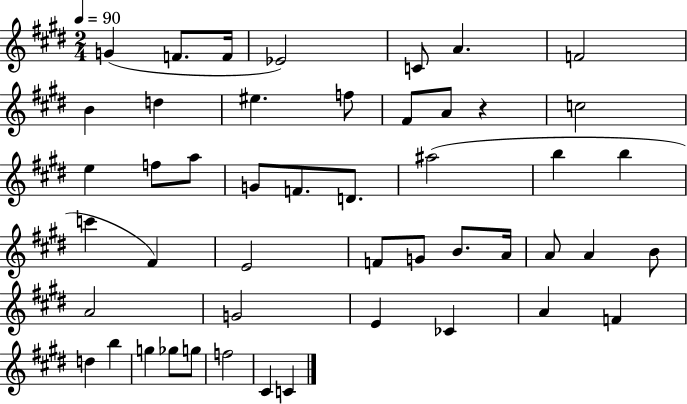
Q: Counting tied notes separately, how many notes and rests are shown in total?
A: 48